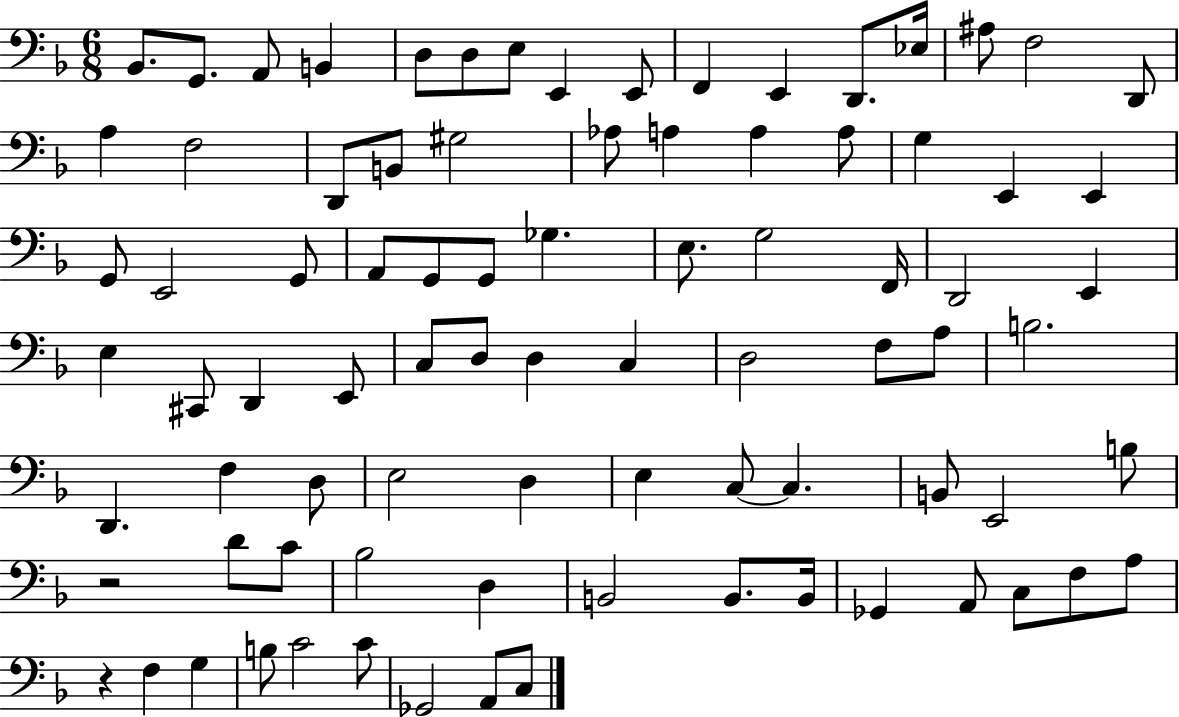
X:1
T:
M:6/8
L:1/8
K:F clef=bass
B,,3/2 G,,3/2 A,, =B,,2 | D, D, E, E,,2 E,, | F,,2 E,,2 D,,3/2 _E,/2 | ^A, F,4 D,, |
A,2 F,4 | D,, =B,, ^G,4 | _A, =A,2 =A,2 =A, | G,2 E,,2 E,,2 |
G,, E,,4 G,, | A,, G,, G,, _G,3 | E,3/2 G,4 F,,/2 | D,,4 E,,2 |
E,2 ^C,, D,,2 E,, | C, D, D,2 C,2 | D,4 F, A, | =B,6 |
D,,3 F,2 D, | E,4 D,2 | E,2 C,- C,3 | =B,, E,,4 =B, |
z4 D C | B,4 D,2 | =B,,4 =B,,3/2 =B,,/2 | _G,,2 A,, C, F, A, |
z2 F,2 G,2 | =B, C4 C | _G,,4 A,, C, |]